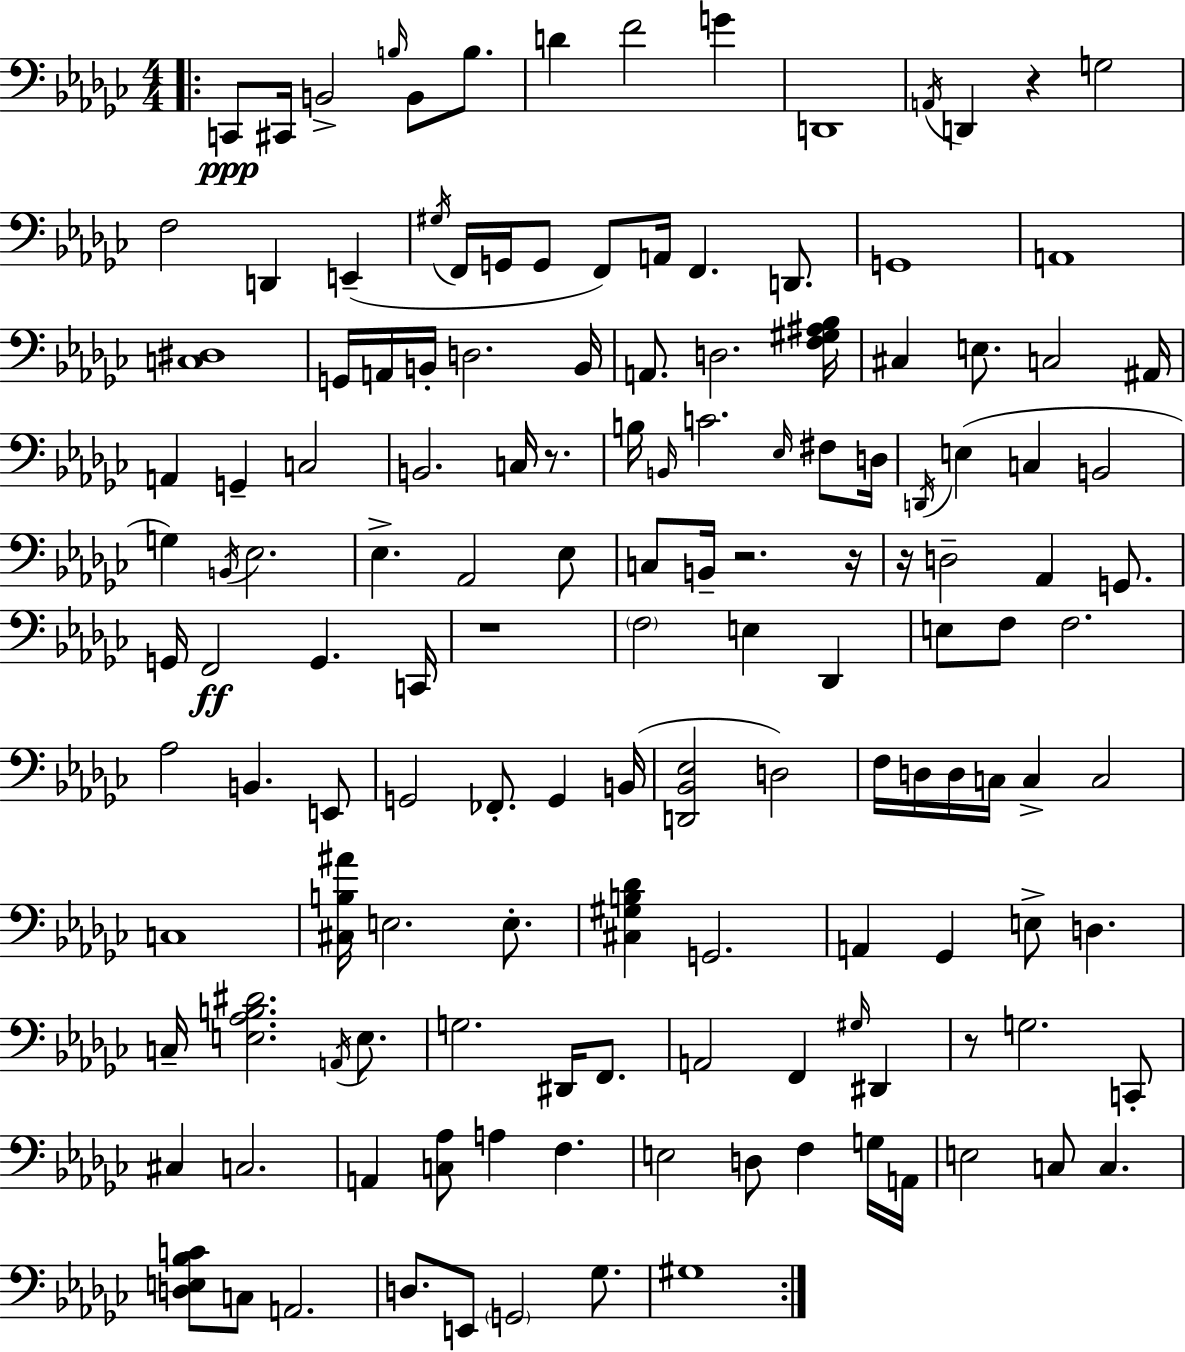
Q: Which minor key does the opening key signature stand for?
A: Eb minor